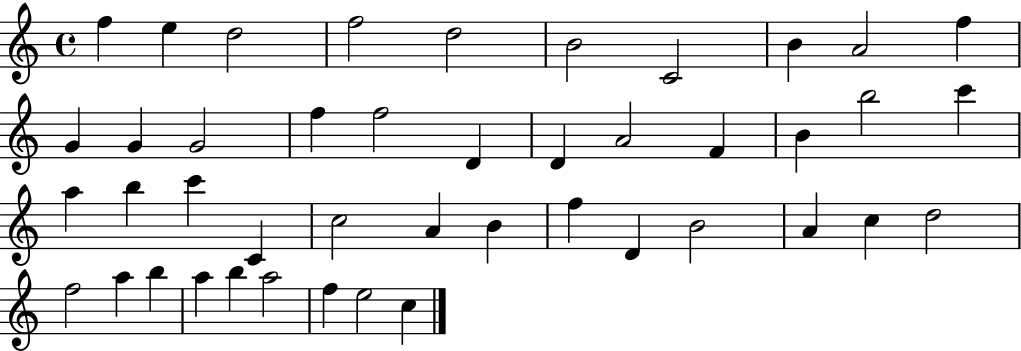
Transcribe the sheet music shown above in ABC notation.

X:1
T:
M:C
L:1/8
K:C
f2 e2 d4 | f4 d4 | B4 C4 | B2 A4 f2 |
G2 G2 G4 | f2 f4 D2 | D2 A4 F2 | B2 b4 c'2 |
a2 b2 c'2 C2 | c4 A2 B2 | f2 D2 B4 | A2 c2 d4 |
f4 a2 b2 | a2 b2 a4 | f2 e4 c2 |]